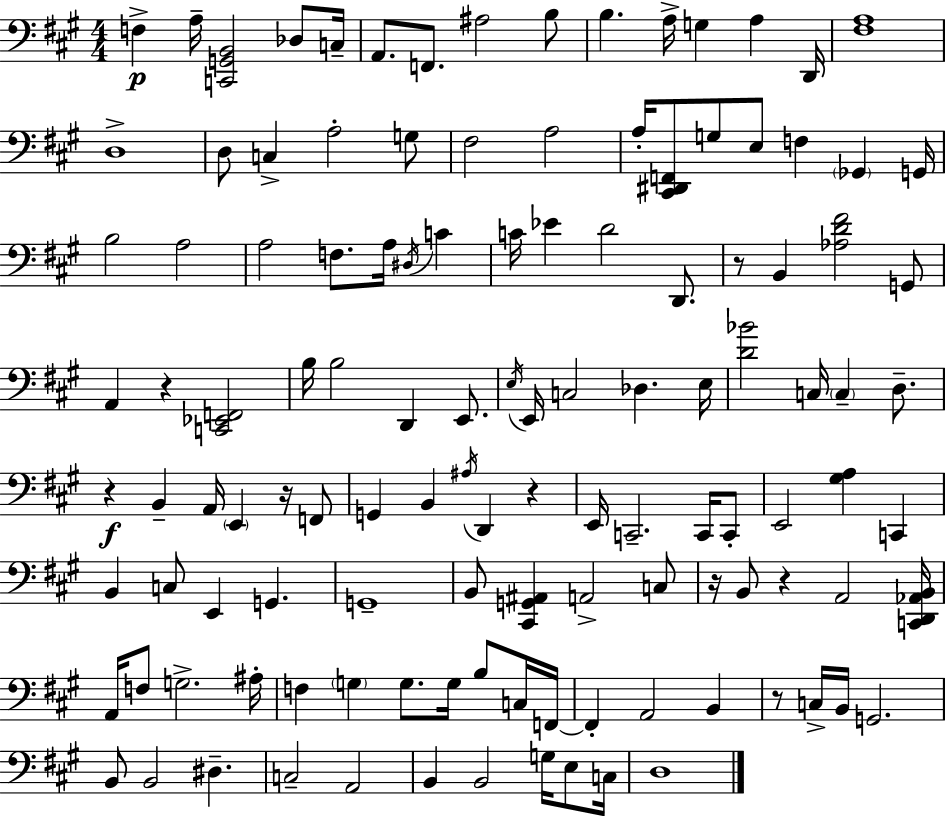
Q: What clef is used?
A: bass